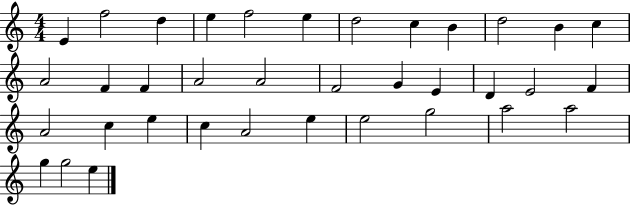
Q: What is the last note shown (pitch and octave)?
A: E5